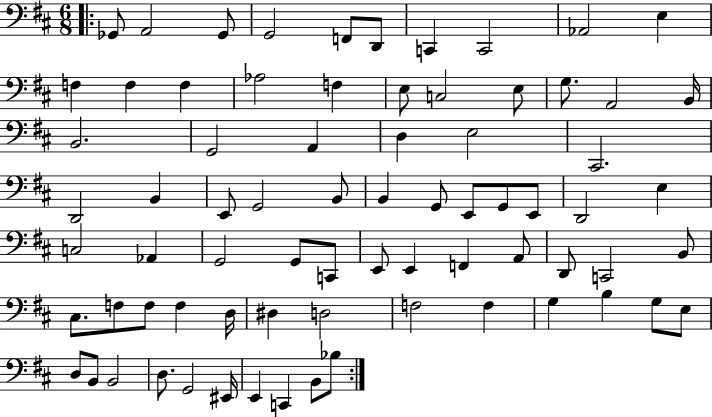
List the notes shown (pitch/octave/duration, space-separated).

Gb2/e A2/h Gb2/e G2/h F2/e D2/e C2/q C2/h Ab2/h E3/q F3/q F3/q F3/q Ab3/h F3/q E3/e C3/h E3/e G3/e. A2/h B2/s B2/h. G2/h A2/q D3/q E3/h C#2/h. D2/h B2/q E2/e G2/h B2/e B2/q G2/e E2/e G2/e E2/e D2/h E3/q C3/h Ab2/q G2/h G2/e C2/e E2/e E2/q F2/q A2/e D2/e C2/h B2/e C#3/e. F3/e F3/e F3/q D3/s D#3/q D3/h F3/h F3/q G3/q B3/q G3/e E3/e D3/e B2/e B2/h D3/e. G2/h E#2/s E2/q C2/q B2/e Bb3/e